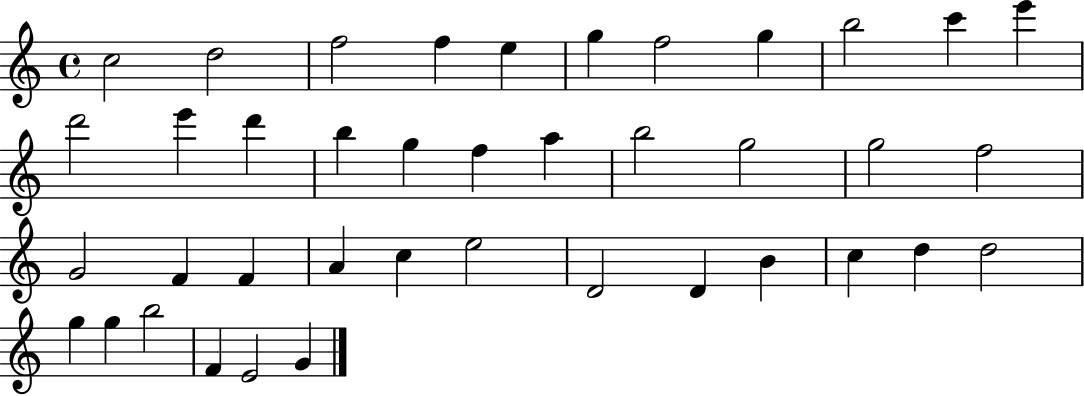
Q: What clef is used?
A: treble